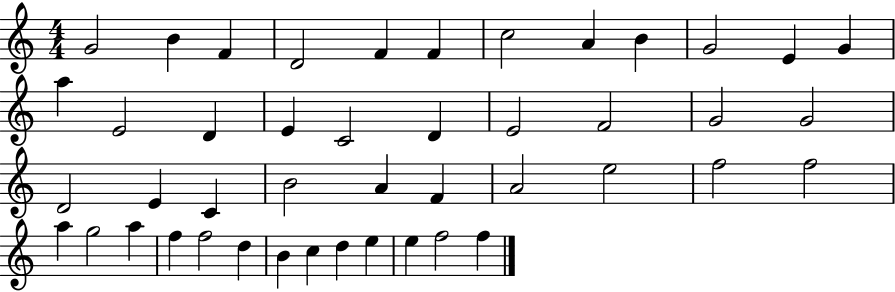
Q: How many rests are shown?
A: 0